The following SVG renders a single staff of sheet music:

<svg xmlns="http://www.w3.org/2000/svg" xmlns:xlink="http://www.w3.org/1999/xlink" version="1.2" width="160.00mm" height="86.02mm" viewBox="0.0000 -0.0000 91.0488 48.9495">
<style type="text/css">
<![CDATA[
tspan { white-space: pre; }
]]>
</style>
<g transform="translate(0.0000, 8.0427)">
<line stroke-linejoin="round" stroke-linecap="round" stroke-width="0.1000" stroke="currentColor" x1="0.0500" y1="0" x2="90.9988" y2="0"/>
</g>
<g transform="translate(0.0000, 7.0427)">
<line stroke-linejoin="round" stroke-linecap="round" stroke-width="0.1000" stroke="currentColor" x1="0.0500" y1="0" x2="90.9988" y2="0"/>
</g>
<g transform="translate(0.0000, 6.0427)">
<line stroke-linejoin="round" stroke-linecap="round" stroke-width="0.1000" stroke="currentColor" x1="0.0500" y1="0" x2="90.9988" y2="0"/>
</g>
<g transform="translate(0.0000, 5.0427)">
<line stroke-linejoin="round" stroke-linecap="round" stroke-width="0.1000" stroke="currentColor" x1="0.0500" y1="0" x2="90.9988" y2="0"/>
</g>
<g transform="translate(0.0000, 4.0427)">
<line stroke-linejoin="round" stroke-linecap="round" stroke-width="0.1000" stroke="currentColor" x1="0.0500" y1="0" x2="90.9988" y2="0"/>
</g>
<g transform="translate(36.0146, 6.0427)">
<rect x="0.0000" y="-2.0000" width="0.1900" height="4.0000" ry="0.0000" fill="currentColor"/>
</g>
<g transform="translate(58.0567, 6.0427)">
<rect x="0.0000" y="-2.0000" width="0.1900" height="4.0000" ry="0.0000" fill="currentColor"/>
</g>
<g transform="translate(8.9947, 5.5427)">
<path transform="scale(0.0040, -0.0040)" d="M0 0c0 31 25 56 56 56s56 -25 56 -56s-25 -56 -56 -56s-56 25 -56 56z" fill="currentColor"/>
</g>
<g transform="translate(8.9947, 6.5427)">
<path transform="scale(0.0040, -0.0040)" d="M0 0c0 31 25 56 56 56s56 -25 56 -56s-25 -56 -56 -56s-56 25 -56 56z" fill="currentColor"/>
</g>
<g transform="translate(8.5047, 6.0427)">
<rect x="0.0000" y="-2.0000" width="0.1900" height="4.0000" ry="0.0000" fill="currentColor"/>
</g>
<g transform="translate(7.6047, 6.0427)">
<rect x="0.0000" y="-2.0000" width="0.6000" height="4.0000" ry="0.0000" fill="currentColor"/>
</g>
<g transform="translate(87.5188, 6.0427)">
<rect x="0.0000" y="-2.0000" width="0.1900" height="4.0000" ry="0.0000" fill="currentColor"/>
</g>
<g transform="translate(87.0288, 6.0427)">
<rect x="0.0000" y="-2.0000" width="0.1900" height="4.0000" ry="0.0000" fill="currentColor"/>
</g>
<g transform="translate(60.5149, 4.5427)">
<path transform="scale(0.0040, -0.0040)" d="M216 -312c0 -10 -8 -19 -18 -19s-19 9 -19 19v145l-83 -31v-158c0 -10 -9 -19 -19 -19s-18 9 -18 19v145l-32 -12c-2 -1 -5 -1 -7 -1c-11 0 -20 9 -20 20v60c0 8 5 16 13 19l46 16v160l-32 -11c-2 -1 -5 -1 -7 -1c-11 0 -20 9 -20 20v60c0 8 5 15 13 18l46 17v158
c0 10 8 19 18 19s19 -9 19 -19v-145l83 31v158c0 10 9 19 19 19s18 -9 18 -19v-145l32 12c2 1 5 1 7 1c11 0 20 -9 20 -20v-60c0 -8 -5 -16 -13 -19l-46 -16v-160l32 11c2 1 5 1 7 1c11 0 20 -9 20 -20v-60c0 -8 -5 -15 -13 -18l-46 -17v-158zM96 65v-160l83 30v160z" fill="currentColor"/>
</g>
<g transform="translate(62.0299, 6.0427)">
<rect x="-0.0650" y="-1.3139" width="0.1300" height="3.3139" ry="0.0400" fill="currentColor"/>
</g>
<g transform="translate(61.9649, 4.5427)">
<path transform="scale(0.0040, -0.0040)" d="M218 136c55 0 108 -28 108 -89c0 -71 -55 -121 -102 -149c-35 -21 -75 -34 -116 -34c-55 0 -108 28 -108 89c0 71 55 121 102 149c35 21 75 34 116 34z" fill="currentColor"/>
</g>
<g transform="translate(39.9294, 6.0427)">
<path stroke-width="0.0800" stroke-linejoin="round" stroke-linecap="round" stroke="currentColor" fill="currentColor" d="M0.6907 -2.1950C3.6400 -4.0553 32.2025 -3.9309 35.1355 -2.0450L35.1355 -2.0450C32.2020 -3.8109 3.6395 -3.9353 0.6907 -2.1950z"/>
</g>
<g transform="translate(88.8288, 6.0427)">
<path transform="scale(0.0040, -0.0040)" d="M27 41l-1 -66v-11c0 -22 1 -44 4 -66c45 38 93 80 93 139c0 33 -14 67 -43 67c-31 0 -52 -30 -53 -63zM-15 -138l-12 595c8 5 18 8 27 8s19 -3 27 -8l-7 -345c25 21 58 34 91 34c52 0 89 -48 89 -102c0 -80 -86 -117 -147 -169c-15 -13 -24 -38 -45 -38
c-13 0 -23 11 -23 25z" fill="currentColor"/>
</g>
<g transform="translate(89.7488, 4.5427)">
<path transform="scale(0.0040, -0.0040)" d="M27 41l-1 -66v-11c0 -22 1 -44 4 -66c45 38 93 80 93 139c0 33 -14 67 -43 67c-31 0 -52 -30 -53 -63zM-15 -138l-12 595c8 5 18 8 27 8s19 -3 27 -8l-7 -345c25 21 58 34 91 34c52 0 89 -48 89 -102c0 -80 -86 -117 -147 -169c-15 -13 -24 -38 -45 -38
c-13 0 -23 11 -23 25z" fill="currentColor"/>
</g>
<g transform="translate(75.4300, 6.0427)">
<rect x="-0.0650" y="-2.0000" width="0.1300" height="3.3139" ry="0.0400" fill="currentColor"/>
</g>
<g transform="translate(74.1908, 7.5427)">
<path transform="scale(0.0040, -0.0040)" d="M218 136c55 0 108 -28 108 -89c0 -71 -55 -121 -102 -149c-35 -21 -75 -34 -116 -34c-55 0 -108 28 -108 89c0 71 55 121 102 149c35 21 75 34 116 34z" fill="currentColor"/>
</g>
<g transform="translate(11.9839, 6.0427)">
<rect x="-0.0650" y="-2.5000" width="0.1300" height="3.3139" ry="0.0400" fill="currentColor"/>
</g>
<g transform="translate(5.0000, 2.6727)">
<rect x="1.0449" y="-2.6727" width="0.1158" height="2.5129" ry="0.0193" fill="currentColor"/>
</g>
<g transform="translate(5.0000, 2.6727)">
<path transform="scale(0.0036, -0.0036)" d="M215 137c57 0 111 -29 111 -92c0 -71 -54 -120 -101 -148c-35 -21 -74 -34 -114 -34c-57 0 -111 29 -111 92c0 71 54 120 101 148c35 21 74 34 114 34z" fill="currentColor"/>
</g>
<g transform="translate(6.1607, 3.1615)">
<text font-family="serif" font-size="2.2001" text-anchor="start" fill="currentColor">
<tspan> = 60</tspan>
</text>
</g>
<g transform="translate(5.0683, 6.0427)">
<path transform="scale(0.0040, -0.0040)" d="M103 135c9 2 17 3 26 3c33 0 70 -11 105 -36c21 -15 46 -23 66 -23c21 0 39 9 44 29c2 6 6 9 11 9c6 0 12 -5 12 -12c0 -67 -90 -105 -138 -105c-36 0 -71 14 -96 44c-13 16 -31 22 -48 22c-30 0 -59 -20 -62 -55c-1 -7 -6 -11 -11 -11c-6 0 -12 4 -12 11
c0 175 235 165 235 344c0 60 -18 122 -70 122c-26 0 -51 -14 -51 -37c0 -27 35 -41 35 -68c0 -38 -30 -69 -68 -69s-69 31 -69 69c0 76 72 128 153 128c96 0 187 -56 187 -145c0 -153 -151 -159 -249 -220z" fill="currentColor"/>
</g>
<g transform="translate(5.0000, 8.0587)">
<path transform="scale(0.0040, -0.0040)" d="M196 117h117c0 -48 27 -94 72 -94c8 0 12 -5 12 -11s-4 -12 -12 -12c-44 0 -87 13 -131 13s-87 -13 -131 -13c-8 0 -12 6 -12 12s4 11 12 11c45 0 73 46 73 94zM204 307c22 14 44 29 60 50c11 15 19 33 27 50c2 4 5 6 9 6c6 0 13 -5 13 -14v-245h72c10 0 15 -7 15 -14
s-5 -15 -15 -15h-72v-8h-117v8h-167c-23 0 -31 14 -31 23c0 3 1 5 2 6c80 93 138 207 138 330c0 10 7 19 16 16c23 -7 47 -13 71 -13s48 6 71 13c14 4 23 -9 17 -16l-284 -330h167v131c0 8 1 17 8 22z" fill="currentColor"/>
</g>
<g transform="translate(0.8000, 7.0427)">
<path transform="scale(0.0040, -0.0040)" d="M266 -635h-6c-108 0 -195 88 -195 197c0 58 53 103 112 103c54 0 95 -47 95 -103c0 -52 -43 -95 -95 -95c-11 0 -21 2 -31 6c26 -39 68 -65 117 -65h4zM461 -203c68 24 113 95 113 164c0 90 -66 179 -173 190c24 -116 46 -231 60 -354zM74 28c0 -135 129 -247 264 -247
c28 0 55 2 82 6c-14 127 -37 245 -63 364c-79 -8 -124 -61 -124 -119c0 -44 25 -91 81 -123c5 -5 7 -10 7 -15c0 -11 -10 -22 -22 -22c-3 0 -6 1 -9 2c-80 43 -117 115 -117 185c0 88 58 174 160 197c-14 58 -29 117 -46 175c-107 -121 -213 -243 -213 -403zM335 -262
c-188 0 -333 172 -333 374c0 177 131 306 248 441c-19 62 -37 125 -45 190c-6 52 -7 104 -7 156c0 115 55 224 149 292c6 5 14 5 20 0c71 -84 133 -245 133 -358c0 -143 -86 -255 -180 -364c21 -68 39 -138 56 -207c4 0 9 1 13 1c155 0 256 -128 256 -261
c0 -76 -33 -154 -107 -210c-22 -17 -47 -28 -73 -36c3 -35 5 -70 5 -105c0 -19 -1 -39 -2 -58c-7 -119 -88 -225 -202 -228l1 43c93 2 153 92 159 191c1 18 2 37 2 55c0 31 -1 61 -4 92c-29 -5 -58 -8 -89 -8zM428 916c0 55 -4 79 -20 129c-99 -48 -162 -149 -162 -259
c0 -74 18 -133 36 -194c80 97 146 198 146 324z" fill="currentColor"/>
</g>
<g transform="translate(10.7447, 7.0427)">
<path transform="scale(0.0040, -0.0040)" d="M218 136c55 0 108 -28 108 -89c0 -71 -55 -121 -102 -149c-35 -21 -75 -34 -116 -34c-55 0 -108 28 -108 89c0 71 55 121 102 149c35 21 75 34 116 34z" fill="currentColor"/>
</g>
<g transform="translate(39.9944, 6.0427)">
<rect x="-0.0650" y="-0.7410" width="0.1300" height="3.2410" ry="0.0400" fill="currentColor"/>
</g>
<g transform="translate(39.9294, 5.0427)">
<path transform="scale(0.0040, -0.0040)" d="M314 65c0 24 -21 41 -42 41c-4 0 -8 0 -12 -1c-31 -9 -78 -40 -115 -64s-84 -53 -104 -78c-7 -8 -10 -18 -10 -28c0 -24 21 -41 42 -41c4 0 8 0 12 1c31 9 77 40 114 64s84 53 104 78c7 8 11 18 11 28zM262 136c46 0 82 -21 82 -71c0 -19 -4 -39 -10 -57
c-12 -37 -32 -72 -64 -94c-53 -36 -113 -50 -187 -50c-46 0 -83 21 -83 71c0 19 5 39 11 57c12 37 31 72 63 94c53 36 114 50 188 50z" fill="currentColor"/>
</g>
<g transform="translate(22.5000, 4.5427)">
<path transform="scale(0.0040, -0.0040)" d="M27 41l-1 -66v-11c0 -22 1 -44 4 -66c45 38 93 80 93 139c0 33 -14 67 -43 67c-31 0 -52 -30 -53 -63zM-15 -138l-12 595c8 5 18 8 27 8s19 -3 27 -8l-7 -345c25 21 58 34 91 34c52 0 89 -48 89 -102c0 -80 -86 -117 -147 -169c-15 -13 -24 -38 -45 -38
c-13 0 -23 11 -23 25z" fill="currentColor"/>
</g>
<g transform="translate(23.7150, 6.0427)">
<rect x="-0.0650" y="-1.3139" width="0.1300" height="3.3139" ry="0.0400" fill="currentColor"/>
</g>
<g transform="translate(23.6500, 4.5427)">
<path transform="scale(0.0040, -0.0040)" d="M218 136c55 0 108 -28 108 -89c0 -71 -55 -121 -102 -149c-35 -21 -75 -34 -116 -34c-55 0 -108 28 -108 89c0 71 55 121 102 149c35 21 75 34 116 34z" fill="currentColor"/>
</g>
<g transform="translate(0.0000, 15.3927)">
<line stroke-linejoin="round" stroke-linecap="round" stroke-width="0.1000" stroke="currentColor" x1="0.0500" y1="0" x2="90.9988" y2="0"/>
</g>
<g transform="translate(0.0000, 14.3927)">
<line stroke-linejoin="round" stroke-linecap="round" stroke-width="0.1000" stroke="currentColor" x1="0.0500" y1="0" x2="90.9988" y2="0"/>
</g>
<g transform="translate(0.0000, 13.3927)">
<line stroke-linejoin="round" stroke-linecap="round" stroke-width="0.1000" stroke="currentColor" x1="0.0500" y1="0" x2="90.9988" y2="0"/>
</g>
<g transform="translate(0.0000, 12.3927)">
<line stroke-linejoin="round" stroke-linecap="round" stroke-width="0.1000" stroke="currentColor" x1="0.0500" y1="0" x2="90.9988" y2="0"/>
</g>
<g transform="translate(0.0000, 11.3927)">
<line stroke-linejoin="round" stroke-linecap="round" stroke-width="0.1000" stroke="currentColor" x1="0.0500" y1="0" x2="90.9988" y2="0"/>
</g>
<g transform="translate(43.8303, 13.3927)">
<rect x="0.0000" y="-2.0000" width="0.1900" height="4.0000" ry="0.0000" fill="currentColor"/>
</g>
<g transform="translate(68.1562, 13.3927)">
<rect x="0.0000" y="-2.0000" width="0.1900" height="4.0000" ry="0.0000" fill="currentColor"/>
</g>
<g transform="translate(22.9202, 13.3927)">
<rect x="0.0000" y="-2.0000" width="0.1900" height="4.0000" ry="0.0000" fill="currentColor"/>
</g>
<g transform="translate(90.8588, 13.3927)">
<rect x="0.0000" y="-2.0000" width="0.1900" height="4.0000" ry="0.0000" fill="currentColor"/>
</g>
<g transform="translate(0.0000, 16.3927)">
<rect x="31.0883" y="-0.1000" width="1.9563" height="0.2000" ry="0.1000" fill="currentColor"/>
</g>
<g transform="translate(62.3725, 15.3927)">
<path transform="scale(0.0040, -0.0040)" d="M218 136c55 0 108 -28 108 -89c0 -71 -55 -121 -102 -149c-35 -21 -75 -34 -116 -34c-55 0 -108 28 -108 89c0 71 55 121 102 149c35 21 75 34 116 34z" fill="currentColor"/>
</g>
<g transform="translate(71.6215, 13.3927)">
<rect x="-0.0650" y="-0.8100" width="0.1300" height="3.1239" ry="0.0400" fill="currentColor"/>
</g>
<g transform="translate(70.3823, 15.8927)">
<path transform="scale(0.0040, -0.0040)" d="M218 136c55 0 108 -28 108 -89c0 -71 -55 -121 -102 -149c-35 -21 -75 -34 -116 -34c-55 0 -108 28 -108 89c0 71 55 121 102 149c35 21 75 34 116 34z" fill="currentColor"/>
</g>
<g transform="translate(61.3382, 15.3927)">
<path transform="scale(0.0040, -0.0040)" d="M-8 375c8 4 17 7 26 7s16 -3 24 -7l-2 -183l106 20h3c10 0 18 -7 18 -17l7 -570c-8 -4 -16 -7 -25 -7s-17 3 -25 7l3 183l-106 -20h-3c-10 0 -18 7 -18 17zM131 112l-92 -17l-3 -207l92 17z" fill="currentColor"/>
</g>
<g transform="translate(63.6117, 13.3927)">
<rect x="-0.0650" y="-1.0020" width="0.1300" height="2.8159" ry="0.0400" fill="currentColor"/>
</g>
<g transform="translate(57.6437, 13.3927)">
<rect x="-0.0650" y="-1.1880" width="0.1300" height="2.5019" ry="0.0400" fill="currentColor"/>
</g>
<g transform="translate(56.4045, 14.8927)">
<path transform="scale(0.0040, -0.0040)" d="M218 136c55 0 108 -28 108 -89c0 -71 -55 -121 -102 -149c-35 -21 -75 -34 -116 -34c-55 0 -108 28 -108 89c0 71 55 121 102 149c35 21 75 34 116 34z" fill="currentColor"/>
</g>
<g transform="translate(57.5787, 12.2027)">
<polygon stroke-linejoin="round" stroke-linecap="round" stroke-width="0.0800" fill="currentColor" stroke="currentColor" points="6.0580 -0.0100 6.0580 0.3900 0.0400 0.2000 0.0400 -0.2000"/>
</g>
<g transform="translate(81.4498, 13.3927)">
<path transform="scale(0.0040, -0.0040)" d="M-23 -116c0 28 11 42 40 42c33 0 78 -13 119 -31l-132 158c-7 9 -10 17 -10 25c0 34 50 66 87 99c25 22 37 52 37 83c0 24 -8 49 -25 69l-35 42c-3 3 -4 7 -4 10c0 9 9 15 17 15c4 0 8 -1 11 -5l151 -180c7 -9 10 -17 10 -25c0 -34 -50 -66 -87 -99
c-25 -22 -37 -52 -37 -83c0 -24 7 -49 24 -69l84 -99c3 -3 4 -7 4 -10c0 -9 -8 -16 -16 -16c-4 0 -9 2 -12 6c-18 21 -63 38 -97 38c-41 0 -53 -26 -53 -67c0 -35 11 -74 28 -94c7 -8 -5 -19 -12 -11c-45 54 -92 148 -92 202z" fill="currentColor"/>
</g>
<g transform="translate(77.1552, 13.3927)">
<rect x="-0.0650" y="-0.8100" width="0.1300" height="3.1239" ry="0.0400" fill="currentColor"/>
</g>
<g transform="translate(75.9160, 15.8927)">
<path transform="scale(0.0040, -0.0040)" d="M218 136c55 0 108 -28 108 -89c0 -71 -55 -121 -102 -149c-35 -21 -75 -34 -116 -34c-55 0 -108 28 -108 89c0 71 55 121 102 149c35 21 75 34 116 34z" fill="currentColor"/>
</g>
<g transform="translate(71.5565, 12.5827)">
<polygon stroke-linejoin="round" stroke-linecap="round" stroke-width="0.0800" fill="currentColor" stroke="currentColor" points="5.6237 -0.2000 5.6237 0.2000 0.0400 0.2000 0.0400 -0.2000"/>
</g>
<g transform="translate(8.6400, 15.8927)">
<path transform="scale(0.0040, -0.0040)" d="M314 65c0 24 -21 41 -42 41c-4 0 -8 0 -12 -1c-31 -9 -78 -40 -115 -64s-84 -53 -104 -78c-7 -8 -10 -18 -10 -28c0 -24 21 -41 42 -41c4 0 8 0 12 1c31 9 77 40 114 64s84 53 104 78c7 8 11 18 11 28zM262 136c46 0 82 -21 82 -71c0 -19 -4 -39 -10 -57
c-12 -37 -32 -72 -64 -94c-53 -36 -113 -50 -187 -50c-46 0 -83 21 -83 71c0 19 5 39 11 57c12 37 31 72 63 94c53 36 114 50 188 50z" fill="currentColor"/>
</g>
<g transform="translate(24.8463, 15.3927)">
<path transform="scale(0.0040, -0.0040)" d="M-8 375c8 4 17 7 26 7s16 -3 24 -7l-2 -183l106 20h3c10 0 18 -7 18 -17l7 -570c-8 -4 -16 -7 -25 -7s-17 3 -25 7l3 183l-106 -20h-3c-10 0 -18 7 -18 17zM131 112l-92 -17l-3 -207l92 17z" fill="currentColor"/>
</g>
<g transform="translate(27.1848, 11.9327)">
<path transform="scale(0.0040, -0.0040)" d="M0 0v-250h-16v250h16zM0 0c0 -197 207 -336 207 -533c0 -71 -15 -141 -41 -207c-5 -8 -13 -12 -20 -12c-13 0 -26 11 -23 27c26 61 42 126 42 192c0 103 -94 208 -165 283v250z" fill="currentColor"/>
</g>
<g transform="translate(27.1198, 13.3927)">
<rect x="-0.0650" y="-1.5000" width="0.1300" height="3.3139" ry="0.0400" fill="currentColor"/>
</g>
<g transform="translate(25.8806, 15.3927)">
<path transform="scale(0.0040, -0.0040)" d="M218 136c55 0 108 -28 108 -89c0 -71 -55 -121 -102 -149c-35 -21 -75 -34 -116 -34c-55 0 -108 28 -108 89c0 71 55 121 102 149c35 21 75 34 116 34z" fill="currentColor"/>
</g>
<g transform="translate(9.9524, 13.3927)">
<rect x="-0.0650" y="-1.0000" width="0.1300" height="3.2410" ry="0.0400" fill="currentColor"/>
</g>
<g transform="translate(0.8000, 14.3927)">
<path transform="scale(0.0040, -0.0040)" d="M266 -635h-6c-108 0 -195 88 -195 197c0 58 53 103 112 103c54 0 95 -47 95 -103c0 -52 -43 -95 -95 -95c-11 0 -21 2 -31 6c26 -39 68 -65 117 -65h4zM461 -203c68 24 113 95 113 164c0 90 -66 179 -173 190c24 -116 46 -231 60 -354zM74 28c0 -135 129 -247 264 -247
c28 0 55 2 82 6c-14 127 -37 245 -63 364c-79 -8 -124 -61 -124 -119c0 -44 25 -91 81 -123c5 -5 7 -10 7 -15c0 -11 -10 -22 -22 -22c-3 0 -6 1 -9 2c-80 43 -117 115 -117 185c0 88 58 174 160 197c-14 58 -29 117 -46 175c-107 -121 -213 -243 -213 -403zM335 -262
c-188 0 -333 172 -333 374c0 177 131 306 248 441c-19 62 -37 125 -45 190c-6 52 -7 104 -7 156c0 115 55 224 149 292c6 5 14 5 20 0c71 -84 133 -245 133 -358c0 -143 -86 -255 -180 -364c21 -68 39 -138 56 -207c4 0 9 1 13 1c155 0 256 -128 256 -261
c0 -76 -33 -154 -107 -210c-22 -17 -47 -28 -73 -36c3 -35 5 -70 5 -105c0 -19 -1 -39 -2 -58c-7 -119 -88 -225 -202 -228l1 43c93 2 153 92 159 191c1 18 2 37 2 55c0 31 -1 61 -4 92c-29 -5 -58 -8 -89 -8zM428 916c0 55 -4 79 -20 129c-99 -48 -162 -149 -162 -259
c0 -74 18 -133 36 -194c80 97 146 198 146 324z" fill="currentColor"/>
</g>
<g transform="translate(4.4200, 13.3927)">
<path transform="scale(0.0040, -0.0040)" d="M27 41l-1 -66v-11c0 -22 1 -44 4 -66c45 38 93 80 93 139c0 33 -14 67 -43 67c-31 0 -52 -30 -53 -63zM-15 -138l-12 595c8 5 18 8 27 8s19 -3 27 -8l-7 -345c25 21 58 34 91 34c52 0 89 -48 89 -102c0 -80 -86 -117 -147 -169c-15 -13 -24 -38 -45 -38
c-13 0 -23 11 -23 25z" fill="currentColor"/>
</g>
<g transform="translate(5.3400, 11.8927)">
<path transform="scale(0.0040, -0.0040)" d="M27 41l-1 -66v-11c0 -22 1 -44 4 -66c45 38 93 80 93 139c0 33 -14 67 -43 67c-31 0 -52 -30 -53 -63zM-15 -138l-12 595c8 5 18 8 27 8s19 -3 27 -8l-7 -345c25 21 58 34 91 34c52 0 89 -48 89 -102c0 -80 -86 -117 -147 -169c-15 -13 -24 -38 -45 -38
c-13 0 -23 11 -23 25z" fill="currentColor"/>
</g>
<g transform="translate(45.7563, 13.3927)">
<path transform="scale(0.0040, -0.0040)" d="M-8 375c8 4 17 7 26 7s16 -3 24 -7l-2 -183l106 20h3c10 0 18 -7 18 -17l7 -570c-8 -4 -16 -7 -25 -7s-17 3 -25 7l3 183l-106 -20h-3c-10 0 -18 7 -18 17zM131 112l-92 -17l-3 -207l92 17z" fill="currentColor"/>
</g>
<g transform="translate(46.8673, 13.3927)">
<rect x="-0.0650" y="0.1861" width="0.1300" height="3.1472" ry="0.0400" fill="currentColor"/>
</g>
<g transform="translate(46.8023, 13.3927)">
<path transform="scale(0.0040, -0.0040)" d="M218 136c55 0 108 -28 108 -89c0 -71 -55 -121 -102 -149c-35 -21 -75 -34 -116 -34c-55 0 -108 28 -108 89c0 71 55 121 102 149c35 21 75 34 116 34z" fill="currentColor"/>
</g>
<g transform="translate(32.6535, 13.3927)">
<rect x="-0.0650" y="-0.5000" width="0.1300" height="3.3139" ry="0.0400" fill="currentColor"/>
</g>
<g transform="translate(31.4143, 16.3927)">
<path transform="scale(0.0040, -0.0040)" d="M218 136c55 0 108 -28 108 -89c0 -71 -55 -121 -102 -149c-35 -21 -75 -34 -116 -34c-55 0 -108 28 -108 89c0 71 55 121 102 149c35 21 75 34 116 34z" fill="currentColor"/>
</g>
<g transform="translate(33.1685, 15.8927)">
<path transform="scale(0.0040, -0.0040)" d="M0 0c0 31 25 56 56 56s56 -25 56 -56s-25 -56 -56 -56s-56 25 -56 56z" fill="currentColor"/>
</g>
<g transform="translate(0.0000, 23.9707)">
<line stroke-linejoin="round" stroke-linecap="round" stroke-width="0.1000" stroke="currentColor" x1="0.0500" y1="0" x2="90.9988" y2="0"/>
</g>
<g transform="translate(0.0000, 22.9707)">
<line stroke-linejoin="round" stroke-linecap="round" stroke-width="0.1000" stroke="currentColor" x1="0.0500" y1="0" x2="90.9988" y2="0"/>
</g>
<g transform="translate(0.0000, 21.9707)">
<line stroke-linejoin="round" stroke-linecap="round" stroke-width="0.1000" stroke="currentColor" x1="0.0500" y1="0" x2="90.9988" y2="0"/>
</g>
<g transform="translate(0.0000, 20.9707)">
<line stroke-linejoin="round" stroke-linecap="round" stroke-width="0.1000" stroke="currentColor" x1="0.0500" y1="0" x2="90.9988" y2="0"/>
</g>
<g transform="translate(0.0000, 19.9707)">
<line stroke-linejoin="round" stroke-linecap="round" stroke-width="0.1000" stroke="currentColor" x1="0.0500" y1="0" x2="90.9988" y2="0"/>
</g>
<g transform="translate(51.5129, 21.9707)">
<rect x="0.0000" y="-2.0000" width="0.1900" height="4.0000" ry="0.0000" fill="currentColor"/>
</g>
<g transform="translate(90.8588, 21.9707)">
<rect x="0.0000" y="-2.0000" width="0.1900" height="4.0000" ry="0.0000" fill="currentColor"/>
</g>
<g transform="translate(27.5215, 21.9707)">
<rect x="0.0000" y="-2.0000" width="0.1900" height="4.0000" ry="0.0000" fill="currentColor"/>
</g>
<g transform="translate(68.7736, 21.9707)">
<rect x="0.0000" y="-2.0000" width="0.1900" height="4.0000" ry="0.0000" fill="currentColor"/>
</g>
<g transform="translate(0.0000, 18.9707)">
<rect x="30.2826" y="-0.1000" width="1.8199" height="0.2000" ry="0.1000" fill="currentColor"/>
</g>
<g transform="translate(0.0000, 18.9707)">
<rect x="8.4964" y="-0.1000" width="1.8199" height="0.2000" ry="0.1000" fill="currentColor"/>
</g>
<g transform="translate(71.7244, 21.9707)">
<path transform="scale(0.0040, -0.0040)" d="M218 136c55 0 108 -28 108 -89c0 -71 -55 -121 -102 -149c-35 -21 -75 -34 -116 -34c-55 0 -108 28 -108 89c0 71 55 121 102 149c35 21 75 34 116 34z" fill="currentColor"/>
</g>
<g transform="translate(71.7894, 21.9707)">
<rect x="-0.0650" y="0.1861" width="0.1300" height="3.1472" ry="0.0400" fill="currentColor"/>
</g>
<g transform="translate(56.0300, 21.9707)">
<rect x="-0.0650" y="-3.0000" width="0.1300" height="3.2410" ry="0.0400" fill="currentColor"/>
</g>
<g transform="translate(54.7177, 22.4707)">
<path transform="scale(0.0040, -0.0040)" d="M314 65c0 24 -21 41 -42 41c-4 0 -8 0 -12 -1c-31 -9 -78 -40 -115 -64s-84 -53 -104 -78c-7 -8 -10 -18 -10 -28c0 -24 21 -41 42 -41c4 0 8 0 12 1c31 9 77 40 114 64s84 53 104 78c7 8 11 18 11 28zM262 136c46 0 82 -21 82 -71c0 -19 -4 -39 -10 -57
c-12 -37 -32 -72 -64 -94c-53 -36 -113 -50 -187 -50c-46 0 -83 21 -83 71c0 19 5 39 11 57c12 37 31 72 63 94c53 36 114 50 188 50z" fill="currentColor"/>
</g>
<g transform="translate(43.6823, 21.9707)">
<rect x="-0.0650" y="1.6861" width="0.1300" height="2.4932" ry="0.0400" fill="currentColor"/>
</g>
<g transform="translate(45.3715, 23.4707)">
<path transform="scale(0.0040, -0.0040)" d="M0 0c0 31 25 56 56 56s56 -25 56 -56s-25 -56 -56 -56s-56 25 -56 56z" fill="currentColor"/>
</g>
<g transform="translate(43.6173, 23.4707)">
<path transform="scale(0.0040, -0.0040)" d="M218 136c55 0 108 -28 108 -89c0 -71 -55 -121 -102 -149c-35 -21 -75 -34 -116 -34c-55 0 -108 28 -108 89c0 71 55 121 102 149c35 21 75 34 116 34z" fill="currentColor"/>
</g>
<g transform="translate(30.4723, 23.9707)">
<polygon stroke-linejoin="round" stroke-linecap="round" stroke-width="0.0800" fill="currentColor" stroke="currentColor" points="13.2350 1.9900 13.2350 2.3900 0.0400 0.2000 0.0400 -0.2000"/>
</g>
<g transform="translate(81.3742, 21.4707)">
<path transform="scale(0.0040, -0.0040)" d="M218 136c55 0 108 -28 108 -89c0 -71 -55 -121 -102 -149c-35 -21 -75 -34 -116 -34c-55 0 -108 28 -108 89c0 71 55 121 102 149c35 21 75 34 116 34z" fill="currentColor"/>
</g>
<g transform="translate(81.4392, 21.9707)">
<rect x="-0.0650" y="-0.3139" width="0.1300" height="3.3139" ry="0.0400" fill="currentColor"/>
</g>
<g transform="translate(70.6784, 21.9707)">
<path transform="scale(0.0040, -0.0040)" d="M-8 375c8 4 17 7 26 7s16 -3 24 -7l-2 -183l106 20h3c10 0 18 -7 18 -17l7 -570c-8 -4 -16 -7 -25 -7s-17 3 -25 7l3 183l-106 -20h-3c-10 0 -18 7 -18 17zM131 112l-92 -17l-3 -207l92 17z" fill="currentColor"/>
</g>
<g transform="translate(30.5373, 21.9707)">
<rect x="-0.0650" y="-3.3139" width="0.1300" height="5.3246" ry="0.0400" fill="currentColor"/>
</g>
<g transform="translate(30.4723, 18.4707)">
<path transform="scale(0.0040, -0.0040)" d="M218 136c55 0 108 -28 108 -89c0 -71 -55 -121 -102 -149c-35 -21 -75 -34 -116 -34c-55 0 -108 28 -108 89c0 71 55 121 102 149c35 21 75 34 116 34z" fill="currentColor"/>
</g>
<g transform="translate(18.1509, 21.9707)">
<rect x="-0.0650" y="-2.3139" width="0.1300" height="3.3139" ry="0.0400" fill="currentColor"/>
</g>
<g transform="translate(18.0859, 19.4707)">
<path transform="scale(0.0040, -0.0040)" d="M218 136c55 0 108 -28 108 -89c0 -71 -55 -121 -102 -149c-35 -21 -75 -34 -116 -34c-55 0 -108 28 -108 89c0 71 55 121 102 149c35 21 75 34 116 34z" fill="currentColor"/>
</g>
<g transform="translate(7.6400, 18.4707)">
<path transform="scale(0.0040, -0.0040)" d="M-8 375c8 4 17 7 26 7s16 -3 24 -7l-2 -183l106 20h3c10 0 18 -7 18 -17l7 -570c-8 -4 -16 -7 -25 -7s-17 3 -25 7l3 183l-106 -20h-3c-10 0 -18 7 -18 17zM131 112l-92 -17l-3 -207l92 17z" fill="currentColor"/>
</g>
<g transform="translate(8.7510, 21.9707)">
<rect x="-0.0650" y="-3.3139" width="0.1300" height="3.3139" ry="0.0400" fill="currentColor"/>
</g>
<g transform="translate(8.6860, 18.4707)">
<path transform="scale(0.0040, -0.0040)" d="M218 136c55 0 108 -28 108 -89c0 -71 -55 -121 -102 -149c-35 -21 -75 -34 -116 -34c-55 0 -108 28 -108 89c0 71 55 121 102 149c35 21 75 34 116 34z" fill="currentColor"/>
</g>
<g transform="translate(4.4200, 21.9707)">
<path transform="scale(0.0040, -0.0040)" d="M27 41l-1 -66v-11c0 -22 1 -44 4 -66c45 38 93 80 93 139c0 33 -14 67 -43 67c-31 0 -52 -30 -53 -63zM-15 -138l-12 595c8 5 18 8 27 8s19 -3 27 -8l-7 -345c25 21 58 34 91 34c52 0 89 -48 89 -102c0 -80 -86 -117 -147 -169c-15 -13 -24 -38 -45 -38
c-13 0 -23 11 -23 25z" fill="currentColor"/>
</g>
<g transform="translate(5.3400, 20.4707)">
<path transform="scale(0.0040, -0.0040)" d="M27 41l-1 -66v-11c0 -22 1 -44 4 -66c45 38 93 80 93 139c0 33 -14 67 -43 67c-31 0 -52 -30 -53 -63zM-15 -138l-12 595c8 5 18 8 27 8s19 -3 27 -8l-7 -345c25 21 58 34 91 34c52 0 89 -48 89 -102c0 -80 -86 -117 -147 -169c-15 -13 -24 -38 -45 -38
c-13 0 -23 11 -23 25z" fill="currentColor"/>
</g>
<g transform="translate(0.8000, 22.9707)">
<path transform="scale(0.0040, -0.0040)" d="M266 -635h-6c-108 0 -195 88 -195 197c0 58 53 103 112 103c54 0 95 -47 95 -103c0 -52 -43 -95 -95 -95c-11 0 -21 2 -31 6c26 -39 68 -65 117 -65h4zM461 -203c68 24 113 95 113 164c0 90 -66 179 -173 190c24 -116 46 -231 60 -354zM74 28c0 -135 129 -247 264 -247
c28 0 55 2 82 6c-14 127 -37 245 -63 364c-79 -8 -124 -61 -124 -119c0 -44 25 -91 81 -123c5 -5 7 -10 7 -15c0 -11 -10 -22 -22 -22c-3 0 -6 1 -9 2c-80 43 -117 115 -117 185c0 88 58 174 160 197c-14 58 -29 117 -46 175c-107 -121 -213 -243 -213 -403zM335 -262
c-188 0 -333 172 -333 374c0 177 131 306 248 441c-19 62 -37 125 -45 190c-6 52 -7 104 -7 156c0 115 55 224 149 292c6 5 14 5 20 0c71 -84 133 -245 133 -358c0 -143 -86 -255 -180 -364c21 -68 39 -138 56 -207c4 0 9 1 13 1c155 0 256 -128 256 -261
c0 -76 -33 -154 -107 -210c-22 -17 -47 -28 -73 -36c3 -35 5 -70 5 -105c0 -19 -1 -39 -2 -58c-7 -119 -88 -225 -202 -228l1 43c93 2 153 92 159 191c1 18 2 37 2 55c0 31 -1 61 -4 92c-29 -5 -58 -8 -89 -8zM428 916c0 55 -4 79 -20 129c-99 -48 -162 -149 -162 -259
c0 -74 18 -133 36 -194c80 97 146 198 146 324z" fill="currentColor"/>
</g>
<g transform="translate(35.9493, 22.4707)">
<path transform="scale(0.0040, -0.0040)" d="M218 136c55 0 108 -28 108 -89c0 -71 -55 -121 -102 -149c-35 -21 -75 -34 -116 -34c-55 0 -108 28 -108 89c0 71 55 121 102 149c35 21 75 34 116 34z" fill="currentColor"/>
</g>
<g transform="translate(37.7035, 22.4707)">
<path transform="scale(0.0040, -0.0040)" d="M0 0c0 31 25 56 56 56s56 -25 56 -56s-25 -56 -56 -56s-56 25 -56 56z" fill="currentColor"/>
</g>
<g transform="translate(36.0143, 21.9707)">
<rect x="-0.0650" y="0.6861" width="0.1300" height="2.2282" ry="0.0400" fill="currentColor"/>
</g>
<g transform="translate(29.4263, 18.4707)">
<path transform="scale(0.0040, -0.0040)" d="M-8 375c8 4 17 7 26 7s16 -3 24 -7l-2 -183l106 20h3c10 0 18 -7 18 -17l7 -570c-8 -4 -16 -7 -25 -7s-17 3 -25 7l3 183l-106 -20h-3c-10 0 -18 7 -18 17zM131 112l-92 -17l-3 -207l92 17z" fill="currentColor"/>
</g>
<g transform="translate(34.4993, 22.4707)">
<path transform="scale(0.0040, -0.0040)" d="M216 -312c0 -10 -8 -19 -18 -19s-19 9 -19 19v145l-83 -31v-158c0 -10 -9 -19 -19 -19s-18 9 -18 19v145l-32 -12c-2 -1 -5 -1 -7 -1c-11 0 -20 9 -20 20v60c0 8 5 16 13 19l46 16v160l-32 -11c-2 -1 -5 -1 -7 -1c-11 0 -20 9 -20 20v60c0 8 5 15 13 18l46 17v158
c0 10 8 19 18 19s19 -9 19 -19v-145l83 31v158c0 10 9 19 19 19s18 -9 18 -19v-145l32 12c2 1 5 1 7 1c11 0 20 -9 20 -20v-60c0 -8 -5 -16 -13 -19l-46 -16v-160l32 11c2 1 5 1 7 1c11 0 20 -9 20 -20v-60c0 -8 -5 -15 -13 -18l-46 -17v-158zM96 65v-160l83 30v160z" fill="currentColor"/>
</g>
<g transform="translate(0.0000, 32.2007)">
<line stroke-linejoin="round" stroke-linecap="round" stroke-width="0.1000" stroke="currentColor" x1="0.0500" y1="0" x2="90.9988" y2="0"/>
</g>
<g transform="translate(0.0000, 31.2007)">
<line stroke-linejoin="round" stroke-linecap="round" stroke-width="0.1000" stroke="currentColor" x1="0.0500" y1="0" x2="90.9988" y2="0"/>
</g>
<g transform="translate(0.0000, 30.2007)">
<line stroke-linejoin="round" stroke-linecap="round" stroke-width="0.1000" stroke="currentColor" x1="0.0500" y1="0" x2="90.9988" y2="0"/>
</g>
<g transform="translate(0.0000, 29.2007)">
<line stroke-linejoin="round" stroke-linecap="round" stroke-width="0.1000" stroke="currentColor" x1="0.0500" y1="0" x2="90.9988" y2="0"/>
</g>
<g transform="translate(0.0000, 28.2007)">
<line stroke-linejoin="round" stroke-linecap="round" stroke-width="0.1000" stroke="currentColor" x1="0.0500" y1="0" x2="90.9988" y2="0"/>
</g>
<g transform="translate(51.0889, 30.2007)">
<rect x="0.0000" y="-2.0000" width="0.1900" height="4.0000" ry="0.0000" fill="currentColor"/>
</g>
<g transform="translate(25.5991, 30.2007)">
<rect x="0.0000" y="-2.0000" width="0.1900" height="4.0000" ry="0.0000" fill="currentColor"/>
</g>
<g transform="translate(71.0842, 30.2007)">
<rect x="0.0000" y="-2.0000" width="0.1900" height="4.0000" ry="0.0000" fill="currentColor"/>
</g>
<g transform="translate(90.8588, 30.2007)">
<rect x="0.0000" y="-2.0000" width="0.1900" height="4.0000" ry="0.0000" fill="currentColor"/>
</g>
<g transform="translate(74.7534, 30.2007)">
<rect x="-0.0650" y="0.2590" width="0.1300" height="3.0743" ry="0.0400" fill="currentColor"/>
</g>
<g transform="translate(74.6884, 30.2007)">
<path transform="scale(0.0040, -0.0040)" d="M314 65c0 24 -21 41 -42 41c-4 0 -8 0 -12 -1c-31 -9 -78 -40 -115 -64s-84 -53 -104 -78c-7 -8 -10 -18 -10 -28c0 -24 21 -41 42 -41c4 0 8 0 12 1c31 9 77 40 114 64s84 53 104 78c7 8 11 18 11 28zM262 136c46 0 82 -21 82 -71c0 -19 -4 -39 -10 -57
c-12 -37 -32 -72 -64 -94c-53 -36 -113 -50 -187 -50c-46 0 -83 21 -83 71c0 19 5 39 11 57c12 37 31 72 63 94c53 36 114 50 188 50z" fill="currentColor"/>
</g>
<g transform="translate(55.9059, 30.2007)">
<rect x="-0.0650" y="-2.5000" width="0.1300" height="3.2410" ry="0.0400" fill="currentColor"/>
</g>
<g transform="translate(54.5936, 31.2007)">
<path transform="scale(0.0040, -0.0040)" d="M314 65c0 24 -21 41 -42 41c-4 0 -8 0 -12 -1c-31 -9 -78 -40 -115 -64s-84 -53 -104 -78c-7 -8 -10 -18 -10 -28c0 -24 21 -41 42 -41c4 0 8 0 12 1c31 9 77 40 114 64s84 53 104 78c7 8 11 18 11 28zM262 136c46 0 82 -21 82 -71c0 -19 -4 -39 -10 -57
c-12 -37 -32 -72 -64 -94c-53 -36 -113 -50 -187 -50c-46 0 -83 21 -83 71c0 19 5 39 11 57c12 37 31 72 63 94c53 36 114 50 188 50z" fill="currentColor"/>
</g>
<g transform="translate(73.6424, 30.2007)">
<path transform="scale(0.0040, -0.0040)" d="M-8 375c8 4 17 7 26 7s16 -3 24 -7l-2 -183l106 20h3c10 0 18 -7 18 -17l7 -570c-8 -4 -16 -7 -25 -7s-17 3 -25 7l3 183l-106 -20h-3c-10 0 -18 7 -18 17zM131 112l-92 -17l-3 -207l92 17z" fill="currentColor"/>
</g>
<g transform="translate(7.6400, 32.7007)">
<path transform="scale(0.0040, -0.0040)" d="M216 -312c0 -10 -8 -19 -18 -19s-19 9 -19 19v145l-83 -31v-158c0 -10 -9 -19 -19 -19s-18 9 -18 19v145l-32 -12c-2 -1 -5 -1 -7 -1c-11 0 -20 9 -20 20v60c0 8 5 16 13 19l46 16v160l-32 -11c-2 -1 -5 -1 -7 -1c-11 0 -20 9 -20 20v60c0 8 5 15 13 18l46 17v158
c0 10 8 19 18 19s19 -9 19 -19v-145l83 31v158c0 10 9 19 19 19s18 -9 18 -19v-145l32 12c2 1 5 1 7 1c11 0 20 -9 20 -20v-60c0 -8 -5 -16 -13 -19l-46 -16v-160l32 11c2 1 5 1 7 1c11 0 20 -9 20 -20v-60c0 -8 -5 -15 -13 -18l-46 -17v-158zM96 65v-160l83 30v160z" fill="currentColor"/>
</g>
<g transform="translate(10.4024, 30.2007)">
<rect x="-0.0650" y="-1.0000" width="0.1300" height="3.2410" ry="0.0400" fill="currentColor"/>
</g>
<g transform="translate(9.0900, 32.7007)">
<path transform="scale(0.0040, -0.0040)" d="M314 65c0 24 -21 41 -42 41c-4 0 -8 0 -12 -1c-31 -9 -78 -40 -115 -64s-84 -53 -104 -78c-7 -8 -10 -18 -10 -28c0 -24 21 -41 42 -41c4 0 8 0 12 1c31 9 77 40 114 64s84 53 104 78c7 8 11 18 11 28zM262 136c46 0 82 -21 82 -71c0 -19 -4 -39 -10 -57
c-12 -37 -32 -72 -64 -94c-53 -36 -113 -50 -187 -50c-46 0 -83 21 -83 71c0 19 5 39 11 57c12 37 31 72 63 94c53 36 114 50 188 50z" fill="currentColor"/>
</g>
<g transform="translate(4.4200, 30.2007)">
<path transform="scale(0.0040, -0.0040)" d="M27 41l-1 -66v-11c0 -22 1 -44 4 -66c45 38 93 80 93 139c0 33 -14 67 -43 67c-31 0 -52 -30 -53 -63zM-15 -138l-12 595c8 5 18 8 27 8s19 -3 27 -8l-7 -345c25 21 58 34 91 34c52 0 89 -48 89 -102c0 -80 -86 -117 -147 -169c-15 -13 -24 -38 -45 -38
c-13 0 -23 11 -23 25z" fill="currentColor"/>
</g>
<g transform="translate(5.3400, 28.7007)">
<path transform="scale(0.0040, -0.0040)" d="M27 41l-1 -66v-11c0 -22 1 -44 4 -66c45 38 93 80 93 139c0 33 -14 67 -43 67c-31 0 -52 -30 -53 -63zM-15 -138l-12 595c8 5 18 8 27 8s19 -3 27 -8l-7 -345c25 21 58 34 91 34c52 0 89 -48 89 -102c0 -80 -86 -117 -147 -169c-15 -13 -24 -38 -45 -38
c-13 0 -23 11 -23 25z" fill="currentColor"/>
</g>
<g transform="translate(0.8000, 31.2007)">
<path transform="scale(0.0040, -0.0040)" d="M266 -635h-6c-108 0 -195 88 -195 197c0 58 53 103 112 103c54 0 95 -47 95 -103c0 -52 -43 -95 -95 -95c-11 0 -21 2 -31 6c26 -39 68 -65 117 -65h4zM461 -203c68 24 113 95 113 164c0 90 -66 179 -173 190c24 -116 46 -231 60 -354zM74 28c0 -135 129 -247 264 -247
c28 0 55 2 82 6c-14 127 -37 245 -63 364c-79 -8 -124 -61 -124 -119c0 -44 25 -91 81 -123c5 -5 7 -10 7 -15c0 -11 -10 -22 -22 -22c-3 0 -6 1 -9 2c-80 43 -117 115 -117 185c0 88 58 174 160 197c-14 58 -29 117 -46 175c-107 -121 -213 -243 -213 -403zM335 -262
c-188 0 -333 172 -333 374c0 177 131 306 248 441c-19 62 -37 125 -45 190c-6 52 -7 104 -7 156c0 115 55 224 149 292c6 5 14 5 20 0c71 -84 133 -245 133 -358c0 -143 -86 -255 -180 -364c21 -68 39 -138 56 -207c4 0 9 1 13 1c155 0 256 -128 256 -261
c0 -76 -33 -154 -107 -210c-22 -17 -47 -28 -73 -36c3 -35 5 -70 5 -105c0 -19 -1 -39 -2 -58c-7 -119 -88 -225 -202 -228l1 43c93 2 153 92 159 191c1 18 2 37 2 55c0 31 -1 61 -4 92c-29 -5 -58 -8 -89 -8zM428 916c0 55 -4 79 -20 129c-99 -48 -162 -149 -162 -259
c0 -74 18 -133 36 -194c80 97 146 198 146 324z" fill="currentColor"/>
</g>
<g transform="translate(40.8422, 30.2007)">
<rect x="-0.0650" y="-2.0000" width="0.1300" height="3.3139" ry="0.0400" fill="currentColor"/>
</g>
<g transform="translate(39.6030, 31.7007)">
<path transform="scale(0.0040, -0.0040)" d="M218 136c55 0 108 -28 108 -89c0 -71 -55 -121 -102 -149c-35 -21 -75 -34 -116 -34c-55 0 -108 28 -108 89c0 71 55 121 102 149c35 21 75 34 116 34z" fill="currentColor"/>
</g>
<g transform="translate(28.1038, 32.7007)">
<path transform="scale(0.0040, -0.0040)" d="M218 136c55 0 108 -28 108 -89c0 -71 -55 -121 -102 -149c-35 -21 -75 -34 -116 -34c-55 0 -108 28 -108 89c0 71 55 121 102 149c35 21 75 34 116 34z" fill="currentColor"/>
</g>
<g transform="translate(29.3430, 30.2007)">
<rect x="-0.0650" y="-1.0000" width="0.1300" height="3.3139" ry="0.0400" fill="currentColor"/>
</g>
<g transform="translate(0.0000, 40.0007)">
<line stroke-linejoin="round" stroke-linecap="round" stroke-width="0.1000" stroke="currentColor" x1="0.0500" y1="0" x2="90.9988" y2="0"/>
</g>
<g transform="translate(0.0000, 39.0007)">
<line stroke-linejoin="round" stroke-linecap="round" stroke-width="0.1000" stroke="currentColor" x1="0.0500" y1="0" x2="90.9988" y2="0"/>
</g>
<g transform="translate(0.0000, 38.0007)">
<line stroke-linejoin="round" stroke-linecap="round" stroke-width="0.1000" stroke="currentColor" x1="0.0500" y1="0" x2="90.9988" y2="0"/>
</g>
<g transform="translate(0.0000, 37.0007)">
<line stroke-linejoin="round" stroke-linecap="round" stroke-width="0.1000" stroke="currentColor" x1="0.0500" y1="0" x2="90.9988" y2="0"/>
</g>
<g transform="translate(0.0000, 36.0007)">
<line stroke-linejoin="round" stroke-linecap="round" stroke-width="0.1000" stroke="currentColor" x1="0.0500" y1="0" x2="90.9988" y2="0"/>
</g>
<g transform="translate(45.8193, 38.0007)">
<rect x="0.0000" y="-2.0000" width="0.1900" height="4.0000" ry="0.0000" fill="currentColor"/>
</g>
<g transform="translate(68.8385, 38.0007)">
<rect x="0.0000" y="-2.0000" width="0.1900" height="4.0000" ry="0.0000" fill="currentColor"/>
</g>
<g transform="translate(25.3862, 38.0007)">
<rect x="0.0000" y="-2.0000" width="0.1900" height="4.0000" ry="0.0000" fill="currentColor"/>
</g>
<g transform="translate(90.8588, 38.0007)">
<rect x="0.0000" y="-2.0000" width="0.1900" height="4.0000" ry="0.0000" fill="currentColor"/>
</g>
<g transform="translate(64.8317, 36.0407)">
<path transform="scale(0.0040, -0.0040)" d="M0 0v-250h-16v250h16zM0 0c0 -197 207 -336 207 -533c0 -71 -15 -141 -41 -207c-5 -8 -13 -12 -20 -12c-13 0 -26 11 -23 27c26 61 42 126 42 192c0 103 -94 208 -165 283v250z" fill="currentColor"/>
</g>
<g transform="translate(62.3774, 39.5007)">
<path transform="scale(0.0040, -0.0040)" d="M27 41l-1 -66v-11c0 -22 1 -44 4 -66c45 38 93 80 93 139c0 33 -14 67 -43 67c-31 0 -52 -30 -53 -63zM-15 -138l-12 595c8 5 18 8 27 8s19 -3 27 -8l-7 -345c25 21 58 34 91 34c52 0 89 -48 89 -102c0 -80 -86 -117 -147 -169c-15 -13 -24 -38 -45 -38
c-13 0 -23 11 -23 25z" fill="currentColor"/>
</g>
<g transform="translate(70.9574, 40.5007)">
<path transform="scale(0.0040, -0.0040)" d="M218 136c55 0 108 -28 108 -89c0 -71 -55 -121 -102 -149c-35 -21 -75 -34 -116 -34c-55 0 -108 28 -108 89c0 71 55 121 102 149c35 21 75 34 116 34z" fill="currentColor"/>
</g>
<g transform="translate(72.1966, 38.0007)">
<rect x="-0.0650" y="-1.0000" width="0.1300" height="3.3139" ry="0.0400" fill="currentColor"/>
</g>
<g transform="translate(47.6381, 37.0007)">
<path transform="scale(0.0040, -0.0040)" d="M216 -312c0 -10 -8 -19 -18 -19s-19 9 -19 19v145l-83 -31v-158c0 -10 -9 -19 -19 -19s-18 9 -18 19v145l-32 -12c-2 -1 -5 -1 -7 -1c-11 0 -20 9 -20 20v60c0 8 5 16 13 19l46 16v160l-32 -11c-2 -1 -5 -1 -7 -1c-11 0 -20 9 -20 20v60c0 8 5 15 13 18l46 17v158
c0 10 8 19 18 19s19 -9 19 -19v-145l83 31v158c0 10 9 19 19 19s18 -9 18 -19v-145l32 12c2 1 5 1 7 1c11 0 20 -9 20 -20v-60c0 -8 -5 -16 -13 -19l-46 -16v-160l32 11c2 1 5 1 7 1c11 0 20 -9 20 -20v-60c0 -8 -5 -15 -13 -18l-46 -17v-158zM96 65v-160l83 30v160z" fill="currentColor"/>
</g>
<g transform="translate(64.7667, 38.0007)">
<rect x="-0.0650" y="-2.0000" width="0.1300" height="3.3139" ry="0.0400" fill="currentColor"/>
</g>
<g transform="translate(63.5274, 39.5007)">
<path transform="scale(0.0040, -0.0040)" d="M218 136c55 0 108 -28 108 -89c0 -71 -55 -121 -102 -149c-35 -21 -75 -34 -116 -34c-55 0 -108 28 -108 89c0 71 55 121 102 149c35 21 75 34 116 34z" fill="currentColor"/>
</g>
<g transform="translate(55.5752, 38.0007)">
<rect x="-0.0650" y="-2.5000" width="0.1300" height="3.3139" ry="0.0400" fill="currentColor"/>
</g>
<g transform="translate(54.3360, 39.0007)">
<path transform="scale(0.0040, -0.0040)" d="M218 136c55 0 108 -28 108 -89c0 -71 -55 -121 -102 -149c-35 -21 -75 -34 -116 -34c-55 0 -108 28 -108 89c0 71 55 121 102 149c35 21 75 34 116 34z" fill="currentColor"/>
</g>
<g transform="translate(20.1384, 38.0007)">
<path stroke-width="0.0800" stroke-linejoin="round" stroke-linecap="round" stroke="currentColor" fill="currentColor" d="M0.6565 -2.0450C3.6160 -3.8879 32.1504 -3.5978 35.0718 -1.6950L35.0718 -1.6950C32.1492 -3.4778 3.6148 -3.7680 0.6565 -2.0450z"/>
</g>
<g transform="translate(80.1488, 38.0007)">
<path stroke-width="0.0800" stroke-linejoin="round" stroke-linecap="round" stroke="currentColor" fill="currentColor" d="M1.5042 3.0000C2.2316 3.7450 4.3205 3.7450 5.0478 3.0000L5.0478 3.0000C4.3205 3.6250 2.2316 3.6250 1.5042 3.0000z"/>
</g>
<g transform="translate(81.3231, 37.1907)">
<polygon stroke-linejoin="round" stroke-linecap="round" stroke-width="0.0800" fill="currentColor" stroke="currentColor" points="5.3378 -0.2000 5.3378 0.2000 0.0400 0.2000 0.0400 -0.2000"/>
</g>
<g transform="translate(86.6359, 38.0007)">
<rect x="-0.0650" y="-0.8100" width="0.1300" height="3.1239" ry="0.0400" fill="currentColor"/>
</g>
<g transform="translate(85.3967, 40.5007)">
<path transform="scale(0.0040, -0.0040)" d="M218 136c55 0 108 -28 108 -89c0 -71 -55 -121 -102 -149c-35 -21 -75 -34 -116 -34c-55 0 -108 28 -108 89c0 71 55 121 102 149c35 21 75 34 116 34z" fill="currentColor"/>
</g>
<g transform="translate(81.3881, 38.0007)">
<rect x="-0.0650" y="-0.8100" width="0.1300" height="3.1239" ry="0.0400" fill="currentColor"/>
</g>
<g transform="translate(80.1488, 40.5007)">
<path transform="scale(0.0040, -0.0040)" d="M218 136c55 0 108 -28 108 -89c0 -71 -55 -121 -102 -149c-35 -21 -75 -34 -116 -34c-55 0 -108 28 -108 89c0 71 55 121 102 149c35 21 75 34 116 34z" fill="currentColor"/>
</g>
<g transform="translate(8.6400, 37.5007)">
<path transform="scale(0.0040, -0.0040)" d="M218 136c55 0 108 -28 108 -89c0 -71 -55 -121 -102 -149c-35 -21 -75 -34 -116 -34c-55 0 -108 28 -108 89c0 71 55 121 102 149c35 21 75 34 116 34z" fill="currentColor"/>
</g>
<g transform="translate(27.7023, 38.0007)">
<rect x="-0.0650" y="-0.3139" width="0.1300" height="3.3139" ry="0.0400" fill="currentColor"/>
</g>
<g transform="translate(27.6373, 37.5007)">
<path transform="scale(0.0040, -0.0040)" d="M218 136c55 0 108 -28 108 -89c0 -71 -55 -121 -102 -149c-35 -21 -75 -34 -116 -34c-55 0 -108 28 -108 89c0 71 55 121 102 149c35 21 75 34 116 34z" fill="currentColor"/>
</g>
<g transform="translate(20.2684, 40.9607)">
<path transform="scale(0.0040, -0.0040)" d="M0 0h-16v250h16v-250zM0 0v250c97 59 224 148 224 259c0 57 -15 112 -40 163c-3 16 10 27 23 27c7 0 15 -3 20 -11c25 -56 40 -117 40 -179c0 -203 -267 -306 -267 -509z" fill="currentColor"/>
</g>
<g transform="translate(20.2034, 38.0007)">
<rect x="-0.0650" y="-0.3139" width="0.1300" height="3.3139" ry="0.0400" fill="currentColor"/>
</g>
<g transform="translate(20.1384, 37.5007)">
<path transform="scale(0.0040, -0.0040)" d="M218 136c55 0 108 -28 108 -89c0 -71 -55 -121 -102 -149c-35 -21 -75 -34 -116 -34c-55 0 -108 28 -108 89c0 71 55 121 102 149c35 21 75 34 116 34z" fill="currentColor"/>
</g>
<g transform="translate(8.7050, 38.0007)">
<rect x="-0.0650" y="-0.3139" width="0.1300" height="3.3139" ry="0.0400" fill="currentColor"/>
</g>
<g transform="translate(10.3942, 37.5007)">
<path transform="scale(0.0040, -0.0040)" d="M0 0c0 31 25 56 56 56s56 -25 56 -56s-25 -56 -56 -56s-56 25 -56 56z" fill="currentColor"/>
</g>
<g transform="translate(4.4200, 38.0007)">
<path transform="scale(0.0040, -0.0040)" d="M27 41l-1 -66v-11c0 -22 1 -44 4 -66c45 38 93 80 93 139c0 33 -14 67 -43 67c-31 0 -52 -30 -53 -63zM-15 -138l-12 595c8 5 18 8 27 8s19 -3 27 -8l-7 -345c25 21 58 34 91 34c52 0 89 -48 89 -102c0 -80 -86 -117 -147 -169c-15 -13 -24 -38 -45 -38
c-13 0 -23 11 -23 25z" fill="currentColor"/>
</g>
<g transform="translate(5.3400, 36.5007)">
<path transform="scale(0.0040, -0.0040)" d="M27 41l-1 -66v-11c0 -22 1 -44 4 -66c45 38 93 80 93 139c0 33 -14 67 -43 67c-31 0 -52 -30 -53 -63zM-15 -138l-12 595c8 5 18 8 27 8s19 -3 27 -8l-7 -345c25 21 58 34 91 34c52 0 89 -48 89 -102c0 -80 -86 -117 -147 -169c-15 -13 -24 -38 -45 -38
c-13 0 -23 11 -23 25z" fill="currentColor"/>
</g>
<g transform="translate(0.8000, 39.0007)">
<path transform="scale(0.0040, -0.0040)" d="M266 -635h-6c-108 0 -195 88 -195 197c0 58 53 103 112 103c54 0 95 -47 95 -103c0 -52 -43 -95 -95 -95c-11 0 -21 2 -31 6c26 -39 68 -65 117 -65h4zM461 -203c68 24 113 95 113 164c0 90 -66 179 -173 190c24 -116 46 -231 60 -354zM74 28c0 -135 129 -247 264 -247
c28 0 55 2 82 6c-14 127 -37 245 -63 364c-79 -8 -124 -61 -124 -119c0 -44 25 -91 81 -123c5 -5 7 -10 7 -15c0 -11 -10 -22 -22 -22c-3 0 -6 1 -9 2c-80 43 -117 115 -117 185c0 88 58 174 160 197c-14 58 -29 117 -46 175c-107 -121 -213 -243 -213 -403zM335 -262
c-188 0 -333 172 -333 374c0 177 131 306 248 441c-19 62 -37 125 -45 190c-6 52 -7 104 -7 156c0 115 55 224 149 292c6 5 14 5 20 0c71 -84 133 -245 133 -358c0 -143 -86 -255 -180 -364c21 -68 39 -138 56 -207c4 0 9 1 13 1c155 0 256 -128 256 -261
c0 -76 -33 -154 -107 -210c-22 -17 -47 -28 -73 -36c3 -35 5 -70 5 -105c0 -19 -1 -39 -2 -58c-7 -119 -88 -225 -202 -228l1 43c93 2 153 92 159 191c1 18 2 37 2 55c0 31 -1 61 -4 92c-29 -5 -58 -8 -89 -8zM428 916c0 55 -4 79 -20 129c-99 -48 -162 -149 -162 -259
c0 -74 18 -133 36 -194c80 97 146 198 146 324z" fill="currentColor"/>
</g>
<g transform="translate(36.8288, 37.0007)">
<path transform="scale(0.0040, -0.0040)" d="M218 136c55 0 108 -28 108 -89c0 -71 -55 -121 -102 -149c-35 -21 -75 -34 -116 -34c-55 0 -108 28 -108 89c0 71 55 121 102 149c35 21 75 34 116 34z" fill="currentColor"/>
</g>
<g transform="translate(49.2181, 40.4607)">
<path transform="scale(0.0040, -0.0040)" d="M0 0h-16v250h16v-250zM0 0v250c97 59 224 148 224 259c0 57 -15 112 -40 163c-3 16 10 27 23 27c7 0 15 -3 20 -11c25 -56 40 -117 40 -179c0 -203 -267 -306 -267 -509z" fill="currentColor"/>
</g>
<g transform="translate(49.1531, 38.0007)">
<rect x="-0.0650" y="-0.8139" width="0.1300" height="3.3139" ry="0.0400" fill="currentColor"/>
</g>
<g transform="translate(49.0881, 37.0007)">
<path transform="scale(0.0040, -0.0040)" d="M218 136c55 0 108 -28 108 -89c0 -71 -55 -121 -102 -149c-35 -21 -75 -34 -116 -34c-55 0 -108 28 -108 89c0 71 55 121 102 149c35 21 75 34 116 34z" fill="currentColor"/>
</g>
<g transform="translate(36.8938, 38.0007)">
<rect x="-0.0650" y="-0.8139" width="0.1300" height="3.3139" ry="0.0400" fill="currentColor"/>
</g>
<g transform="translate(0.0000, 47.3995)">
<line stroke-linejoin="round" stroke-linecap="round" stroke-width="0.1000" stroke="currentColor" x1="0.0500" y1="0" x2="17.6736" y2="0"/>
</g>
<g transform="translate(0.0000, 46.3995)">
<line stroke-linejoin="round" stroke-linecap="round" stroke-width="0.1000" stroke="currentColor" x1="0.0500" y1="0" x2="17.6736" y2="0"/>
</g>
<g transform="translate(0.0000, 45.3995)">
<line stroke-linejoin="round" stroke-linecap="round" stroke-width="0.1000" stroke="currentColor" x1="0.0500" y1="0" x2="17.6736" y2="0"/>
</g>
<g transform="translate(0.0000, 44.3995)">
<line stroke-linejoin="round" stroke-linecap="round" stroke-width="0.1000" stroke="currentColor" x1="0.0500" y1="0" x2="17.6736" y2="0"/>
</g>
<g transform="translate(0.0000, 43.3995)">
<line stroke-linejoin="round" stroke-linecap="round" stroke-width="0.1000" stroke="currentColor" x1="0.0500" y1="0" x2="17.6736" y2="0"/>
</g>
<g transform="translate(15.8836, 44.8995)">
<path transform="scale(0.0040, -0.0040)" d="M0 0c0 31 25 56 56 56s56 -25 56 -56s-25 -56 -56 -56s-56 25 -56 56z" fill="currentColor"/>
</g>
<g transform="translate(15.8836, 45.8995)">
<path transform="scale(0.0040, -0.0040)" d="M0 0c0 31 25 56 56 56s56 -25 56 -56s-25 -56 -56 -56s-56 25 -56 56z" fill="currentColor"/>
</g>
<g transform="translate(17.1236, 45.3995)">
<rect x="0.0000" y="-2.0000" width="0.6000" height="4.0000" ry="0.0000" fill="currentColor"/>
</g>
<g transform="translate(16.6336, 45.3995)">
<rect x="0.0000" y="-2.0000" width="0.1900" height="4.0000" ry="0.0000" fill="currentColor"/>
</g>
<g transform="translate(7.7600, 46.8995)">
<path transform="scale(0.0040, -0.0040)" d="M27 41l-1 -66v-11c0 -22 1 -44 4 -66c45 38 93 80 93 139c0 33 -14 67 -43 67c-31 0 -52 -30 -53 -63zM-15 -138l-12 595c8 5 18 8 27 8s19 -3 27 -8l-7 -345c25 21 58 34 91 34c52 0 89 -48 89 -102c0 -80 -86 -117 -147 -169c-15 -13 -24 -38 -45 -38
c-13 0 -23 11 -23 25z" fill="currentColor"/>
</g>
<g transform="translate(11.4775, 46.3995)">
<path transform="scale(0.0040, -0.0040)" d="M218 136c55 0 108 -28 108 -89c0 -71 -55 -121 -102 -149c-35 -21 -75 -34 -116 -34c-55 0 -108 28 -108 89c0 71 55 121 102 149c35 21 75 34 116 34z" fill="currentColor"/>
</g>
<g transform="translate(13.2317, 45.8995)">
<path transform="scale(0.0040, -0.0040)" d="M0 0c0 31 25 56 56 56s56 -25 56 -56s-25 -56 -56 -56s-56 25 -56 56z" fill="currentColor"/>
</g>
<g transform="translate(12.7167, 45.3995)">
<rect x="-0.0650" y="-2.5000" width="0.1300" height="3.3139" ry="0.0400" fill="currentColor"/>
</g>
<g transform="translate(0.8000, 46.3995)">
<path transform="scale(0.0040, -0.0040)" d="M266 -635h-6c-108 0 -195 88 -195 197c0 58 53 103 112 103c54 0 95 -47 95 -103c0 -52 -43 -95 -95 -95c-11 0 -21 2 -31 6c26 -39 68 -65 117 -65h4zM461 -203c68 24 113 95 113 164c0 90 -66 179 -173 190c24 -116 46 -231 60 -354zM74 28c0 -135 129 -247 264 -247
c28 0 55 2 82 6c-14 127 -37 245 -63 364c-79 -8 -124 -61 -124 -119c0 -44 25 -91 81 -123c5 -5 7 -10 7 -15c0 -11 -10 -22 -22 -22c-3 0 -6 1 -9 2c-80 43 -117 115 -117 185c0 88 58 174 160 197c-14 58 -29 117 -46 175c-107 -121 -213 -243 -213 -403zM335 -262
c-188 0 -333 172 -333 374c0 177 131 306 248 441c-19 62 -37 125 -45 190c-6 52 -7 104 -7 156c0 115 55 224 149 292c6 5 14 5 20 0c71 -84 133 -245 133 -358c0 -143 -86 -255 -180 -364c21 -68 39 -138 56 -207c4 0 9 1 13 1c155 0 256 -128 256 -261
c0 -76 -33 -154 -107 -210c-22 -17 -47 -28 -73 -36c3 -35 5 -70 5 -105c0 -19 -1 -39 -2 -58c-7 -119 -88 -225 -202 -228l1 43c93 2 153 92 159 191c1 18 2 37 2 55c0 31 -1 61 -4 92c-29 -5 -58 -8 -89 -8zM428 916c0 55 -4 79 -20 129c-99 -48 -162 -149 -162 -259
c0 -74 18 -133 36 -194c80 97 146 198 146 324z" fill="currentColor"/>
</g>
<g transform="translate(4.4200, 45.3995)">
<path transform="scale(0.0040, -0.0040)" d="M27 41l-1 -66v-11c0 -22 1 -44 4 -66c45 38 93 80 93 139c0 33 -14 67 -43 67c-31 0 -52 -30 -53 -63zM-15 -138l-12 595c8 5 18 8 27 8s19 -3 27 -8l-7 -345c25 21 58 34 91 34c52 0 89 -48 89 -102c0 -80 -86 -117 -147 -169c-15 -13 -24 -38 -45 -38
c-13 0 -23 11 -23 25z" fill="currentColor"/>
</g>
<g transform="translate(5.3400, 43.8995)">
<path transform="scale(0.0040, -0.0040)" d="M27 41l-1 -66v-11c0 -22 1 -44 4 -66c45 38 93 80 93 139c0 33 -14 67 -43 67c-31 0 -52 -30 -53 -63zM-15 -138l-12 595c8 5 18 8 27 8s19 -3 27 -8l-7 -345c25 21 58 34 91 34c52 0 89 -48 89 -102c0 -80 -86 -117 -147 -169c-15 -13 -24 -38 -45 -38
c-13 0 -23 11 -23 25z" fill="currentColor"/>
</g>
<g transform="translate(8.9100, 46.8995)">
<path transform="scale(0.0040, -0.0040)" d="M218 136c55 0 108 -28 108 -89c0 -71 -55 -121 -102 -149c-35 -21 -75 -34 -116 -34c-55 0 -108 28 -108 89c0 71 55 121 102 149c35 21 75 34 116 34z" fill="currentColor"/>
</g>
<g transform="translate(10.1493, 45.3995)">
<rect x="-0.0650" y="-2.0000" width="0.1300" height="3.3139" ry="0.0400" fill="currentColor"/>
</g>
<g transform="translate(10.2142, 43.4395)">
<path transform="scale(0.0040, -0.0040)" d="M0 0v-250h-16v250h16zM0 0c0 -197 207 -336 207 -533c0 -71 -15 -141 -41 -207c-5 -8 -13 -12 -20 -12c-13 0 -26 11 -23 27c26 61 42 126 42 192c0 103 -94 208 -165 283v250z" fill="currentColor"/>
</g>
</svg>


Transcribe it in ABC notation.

X:1
T:
M:2/4
L:1/8
Q:1/4=60
K:C
|: G2 _e2 | (d4 | ^e2 F2) ||
K:Bb
D4 | =E C3 | =B2 F =E | D D z2 |
=b2 g2 | =b ^A3/2 F3/2 | A4 | =B2 c2 |
^D4 | D2 F2 | G4 | =B4 |
c3 (c | c2 d2 | ^d G2) _F | D2 D- D |
_F G3 :|